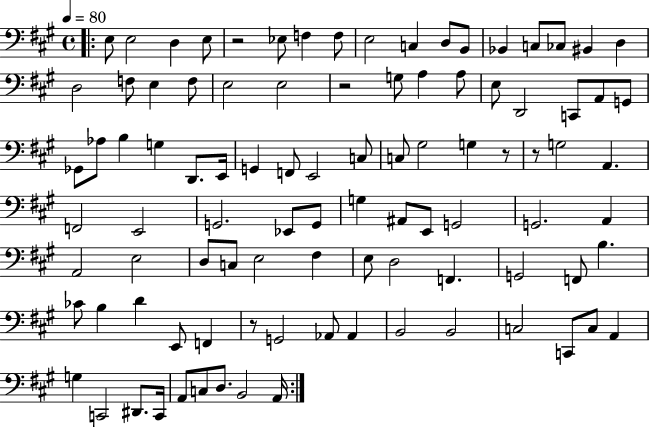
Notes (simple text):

E3/e E3/h D3/q E3/e R/h Eb3/e F3/q F3/e E3/h C3/q D3/e B2/e Bb2/q C3/e Cb3/e B#2/q D3/q D3/h F3/e E3/q F3/e E3/h E3/h R/h G3/e A3/q A3/e E3/e D2/h C2/e A2/e G2/e Gb2/e Ab3/e B3/q G3/q D2/e. E2/s G2/q F2/e E2/h C3/e C3/e G#3/h G3/q R/e R/e G3/h A2/q. F2/h E2/h G2/h. Eb2/e G2/e G3/q A#2/e E2/e G2/h G2/h. A2/q A2/h E3/h D3/e C3/e E3/h F#3/q E3/e D3/h F2/q. G2/h F2/e B3/q. Cb4/e B3/q D4/q E2/e F2/q R/e G2/h Ab2/e Ab2/q B2/h B2/h C3/h C2/e C3/e A2/q G3/q C2/h D#2/e. C2/s A2/e C3/e D3/e. B2/h A2/s